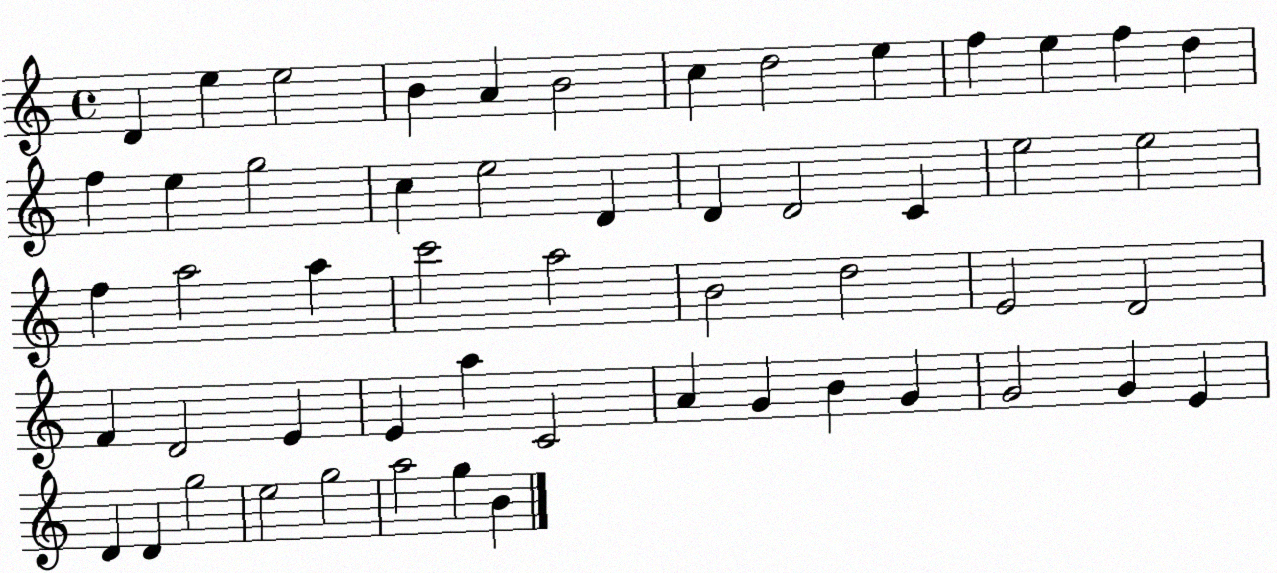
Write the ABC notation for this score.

X:1
T:
M:C
L:1/8
K:C
D2 e2 e4 | B2 A2 B4 | c2 d4 e2 | f2 e2 f2 d2 |
f2 e2 g4 | c2 e4 D2 | D2 D4 C2 | e4 e4 |
f2 a4 a2 | c'4 a4 | B4 d4 | E4 D4 |
F2 D4 E2 | E2 a2 C4 | A2 G2 B2 G2 | G4 G2 E2 |
D2 D2 g4 | e4 g4 | a4 g2 B2 |]